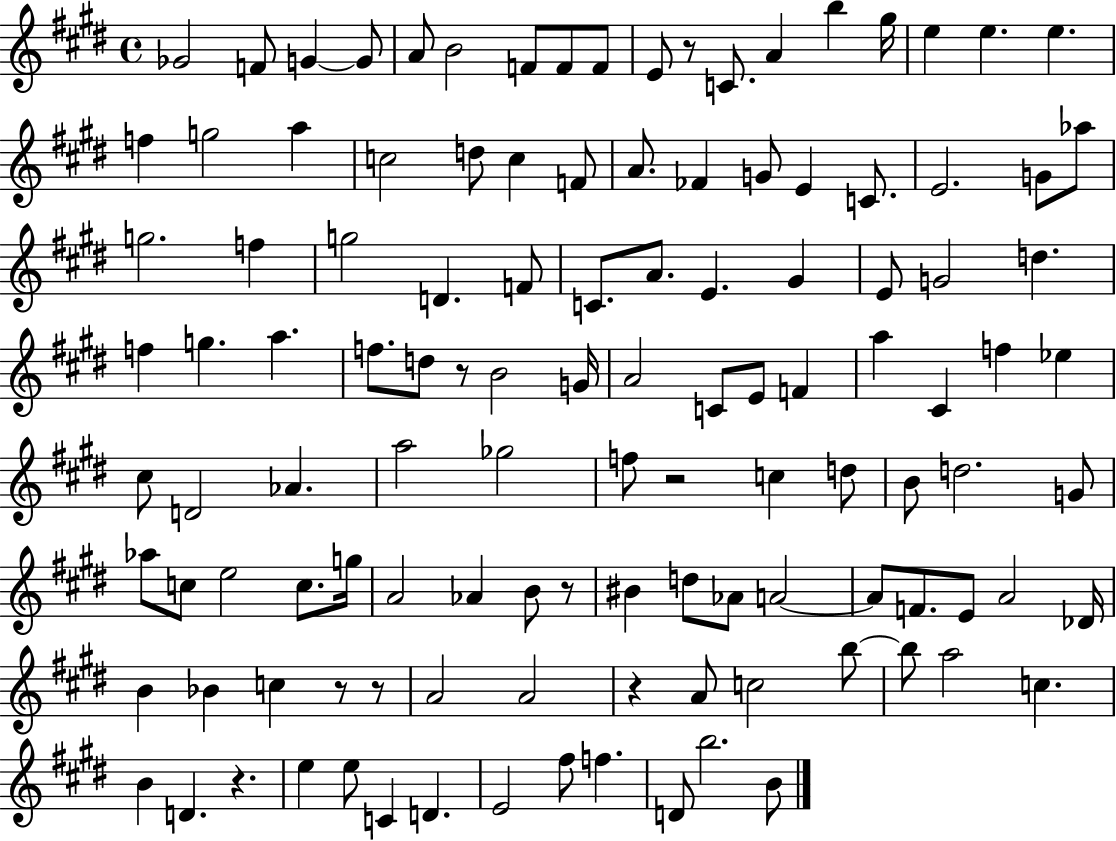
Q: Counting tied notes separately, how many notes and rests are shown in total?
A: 118